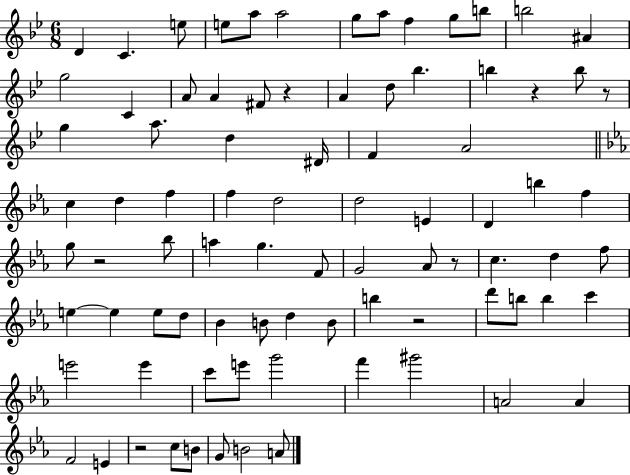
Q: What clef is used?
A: treble